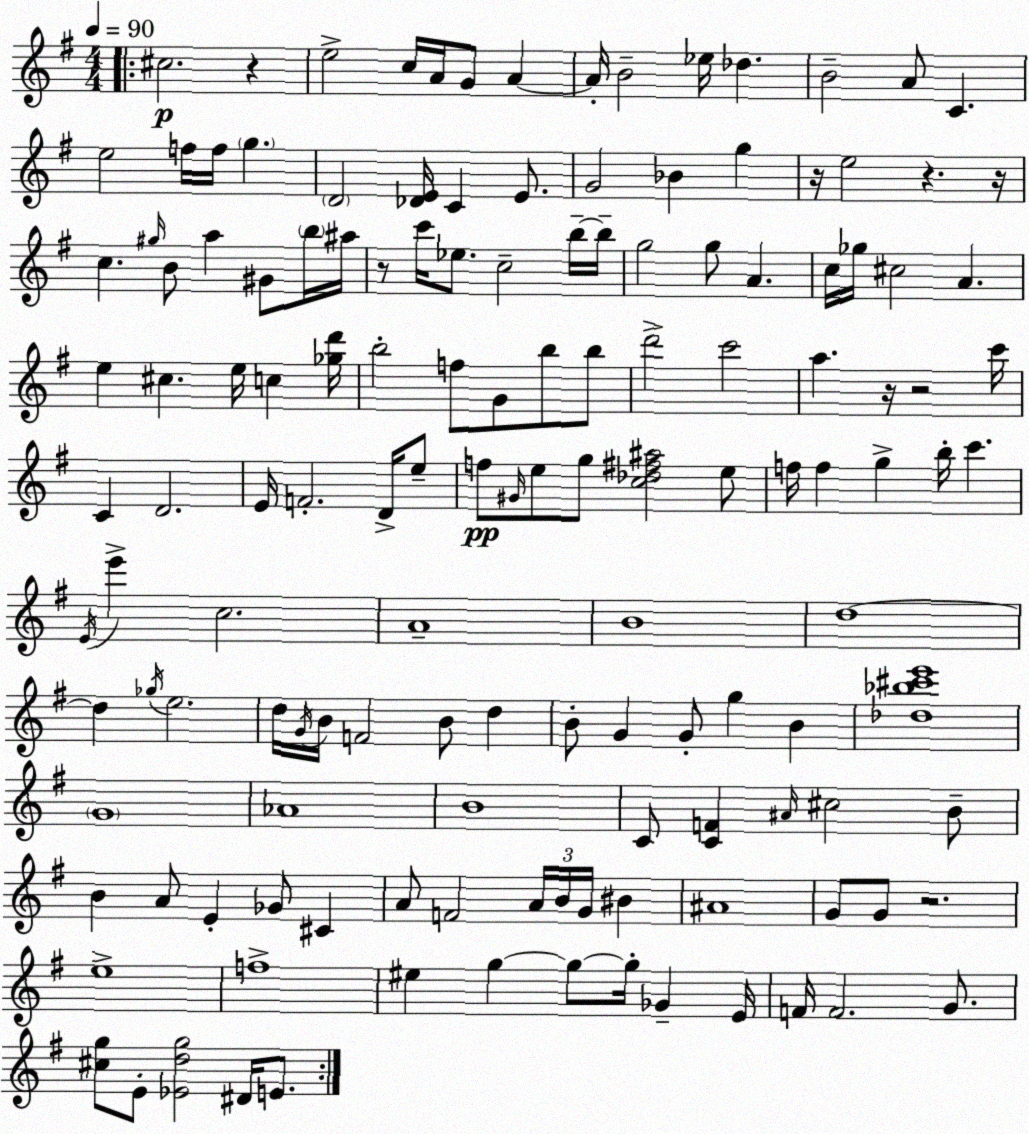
X:1
T:
M:4/4
L:1/8
Q:1/4=90
K:G
|: !p!^c6 z2 | !accent!e4 c/2 A/2 G A2- | .A/2 !tenuto!B4 _e/2 _d3 | !tenuto!B4 A C3 |
e4 =f/2 =f/2 g3 | D4 [_DE]/2 C2 E3/2 | G4 _B2 g2 | z/2 e4 z3 z/2 |
c3 {^g/2} B a2 ^G b/2 ^a/2 | z c'/2 _e3/2 !tenuto!c4 !tenuto!b/2- !tenuto!b/2 | g4 g A3 | c/2 _g/2 ^c4 A3 |
e2 ^c3 e/2 =c2 [_gd']/2 | .b4 =f G b b | !accent!d'4 c'4 | a3 z/2 z4 c'/2 |
C2 D6 | E/2 .=F6 !accent!D/2 !tenuto!e | !pp!=f {^G/2} e =g [c_d^f^a]4 e | =f/2 =f2 !accent!g2 .b/2 c'3 |
{/E/2} !accent!e'2 c6 | !tenuto!A8 | B8 | d8- |
d2 {/_g/2} e6 | d/2 {/G/2} B/2 =F4 B d2 | .B G2 .G g2 B2 | [_d_b^c'e']8 |
G8 | _A8 | B8 | C [C=F]2 {^A/2} ^c4 !tenuto!B |
B2 A .E2 _G ^C2 | A =F4 (3A/2 B/2 G/2 ^B2 | ^A8 | G G z6 |
!accent!e8 | !accent!=f8 | ^e2 g2- g- .g/2 !tenuto!_G2 =E/2 | =F/2 =F6 G3/2 |
[^cg] .E [_Edg]4 ^D/2 =E3/2 :|